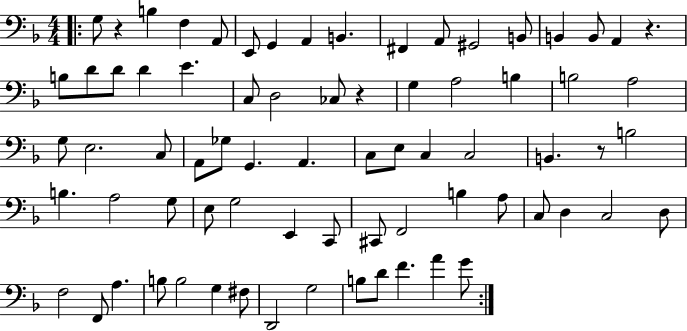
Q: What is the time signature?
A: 4/4